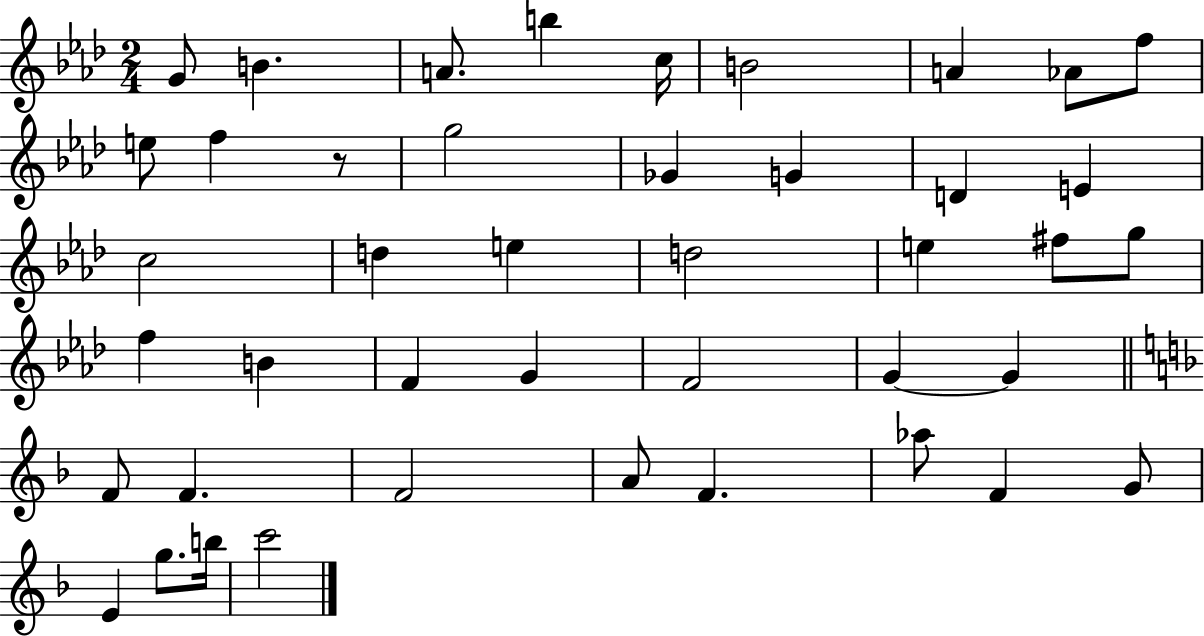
X:1
T:
M:2/4
L:1/8
K:Ab
G =B3 | =A3/2 =b2 c/2 | =B4 | =A2 _A f |
=e f2 z | g4 | _G2 =G2 | =D2 =E2 |
c4 | =d2 =e2 | =d4 | =e2 ^f g |
f2 =B2 | F2 G2 | F4 | G2- G2 ||
K:F
F F3 | F4 | A F3 | _a F2 G |
E2 g3/2 =b/2 | c'4 |]